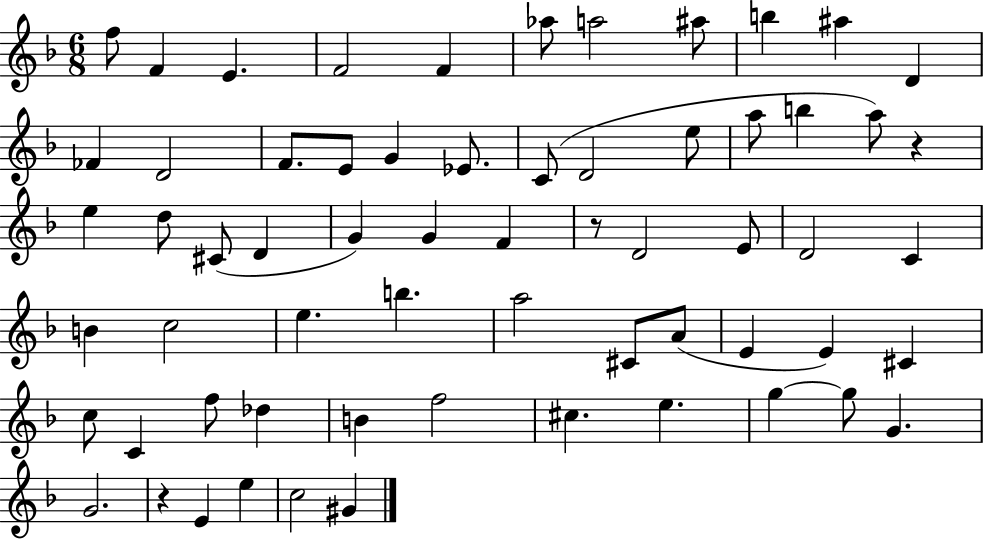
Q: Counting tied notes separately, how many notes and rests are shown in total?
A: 63